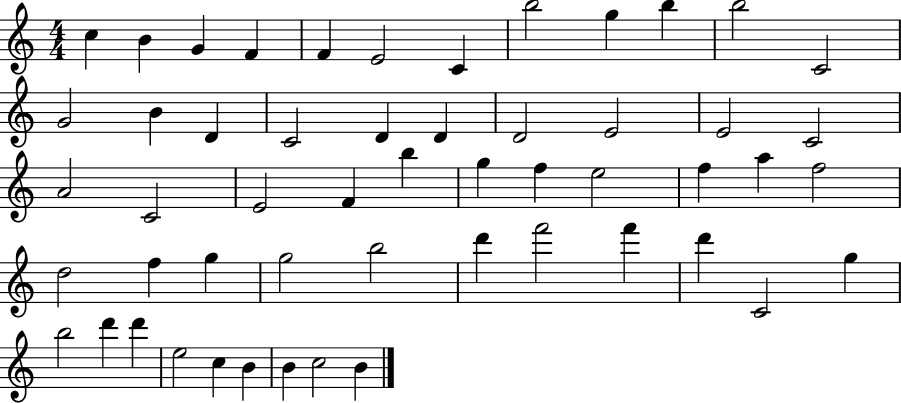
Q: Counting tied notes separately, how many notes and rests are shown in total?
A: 53